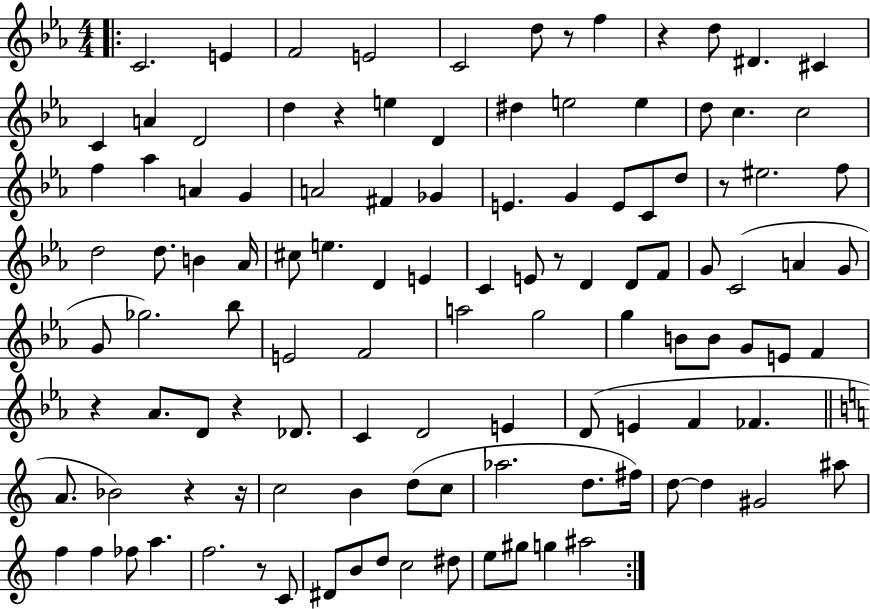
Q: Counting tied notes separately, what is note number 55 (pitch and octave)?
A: Gb5